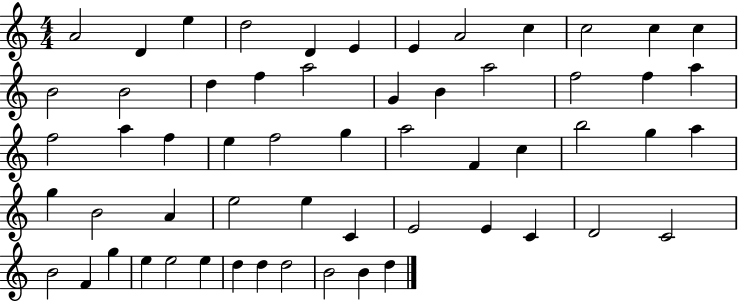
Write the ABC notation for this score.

X:1
T:
M:4/4
L:1/8
K:C
A4 D2 e2 | d4 D2 E2 | E2 A4 c2 | c4 c2 c2 |
B4 B4 | d2 f2 a4 | G2 B2 a4 | f4 f2 a2 |
f4 a2 f2 | e2 f4 g2 | a4 F2 c2 | b4 g2 a2 |
g2 B4 A2 | e4 e2 C2 | E4 E2 C2 | D4 C4 |
B4 F2 g2 | e2 e4 e2 | d2 d2 d4 | B4 B2 d2 |]